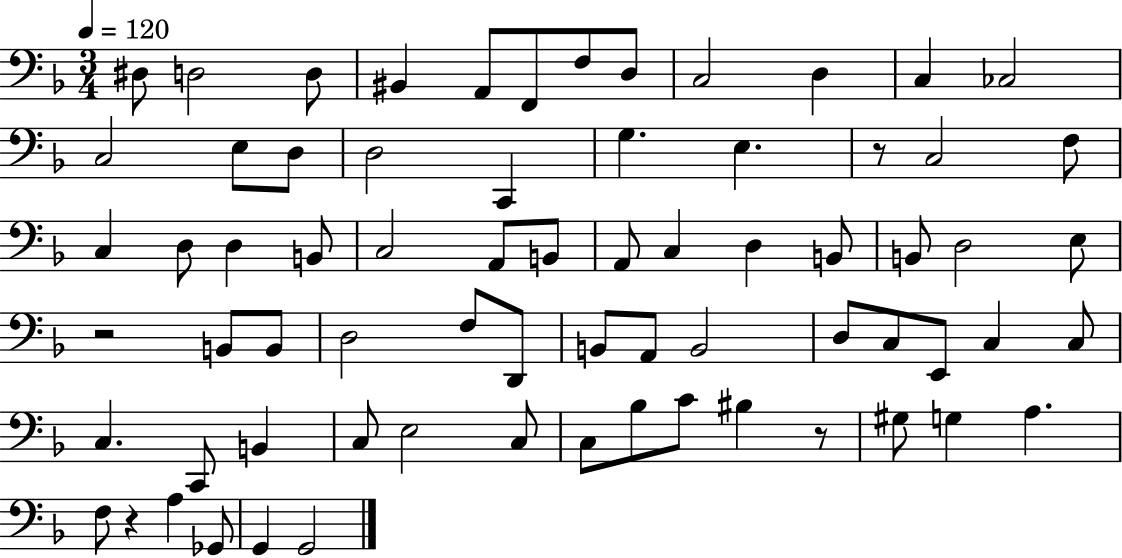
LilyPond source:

{
  \clef bass
  \numericTimeSignature
  \time 3/4
  \key f \major
  \tempo 4 = 120
  dis8 d2 d8 | bis,4 a,8 f,8 f8 d8 | c2 d4 | c4 ces2 | \break c2 e8 d8 | d2 c,4 | g4. e4. | r8 c2 f8 | \break c4 d8 d4 b,8 | c2 a,8 b,8 | a,8 c4 d4 b,8 | b,8 d2 e8 | \break r2 b,8 b,8 | d2 f8 d,8 | b,8 a,8 b,2 | d8 c8 e,8 c4 c8 | \break c4. c,8 b,4 | c8 e2 c8 | c8 bes8 c'8 bis4 r8 | gis8 g4 a4. | \break f8 r4 a4 ges,8 | g,4 g,2 | \bar "|."
}